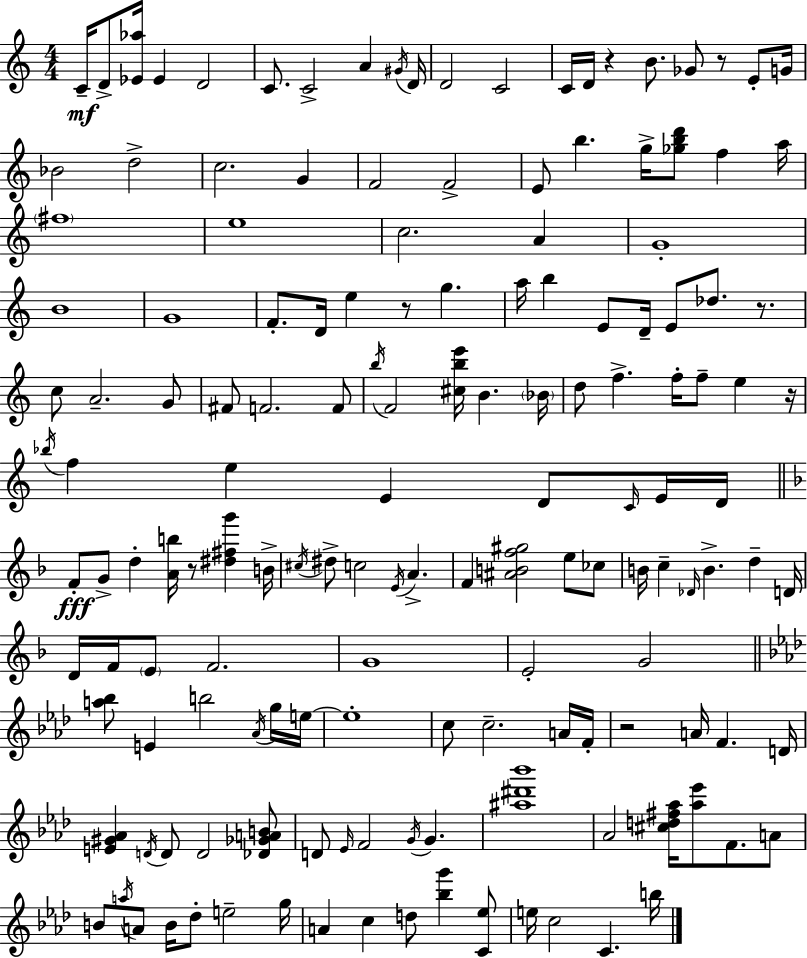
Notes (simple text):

C4/s D4/e [Eb4,Ab5]/s Eb4/q D4/h C4/e. C4/h A4/q {G#4/s} D4/s D4/h C4/h C4/s D4/s R/q B4/e. Gb4/e R/e E4/e G4/s Bb4/h D5/h C5/h. G4/q F4/h F4/h E4/e B5/q. G5/s [Gb5,B5,D6]/e F5/q A5/s F#5/w E5/w C5/h. A4/q G4/w B4/w G4/w F4/e. D4/s E5/q R/e G5/q. A5/s B5/q E4/e D4/s E4/e Db5/e. R/e. C5/e A4/h. G4/e F#4/e F4/h. F4/e {B5/s} F4/h [C#5,B5,E6]/s B4/q. Bb4/s D5/e F5/q. F5/s F5/e E5/q R/s {Bb5/s} F5/q E5/q E4/q D4/e {C4/s} E4/s D4/s F4/e G4/e D5/q [A4,B5]/s R/e [D#5,F#5,G6]/q B4/s {C#5/s} D#5/e C5/h {E4/s} A4/q. F4/q [A#4,B4,F5,G#5]/h E5/e Cb5/e B4/s C5/q {Db4/s} B4/q. D5/q D4/s D4/s F4/s E4/e F4/h. G4/w E4/h G4/h [A5,Bb5]/e E4/q B5/h {Ab4/s} G5/s E5/s E5/w C5/e C5/h. A4/s F4/s R/h A4/s F4/q. D4/s [E4,G#4,Ab4]/q {D4/s} D4/e D4/h [Db4,Gb4,A4,B4]/e D4/e {Eb4/s} F4/h {G4/s} G4/q. [A#5,D#6,Bb6]/w Ab4/h [C#5,D5,F#5,Ab5]/s [Ab5,Eb6]/e F4/e. A4/e B4/e {A5/s} A4/e B4/s Db5/e E5/h G5/s A4/q C5/q D5/e [Bb5,G6]/q [C4,Eb5]/e E5/s C5/h C4/q. B5/s